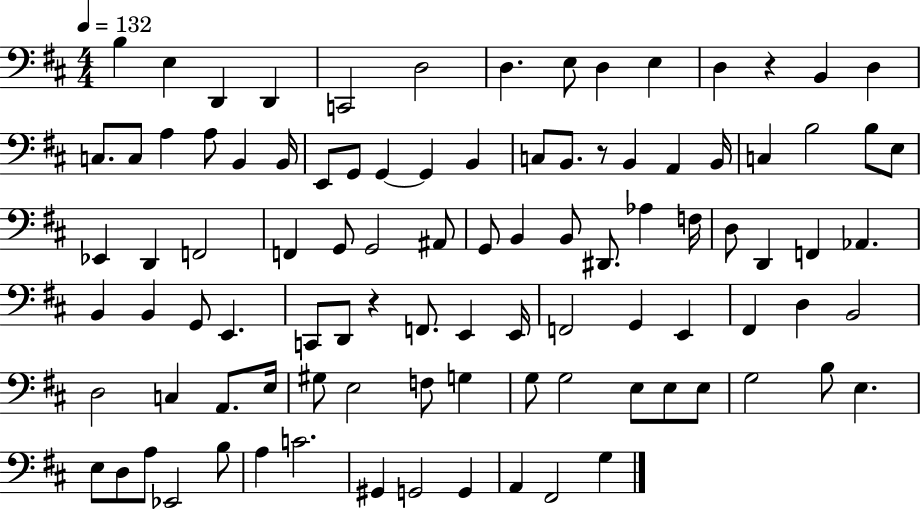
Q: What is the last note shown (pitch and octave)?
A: G3